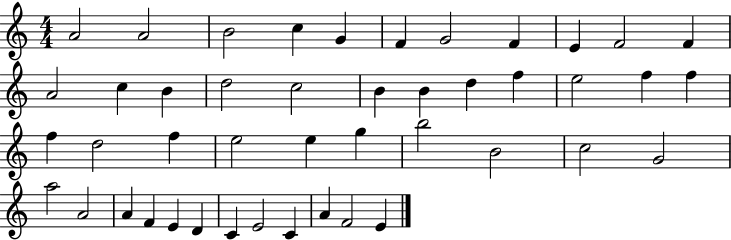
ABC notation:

X:1
T:
M:4/4
L:1/8
K:C
A4 A4 | B4 c2 G2 | F2 G4 F2 | E2 F4 F2 |
A4 c2 B2 | d4 c4 | B2 B2 d2 f2 | e4 f2 f2 |
f2 d4 f2 | e4 e2 g2 | b4 B4 | c4 G4 |
a4 A4 | A2 F2 E2 D2 | C2 E4 C2 | A2 F4 E2 |]